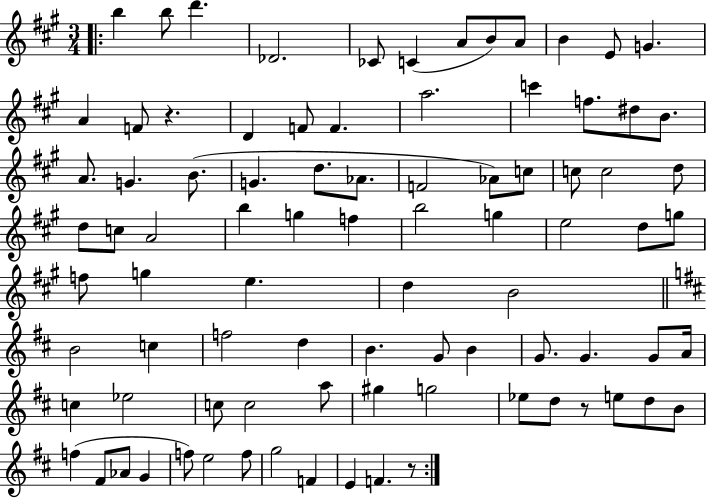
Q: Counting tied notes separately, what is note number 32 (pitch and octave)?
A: C5